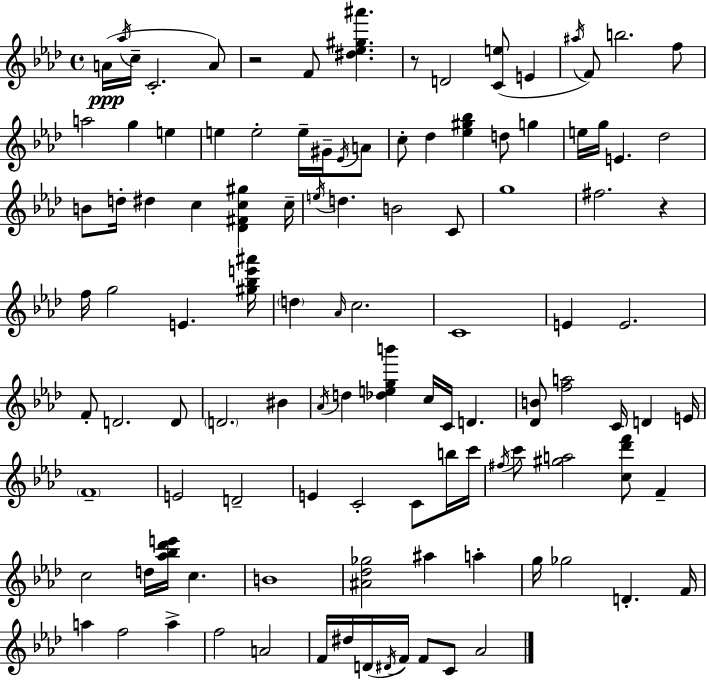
A4/s {Ab5/s} C5/s C4/h. A4/e R/h F4/e [D#5,Eb5,G#5,A#6]/q. R/e D4/h [C4,E5]/e E4/q {A#5/s} F4/e B5/h. F5/e A5/h G5/q E5/q E5/q E5/h E5/s G#4/s {Eb4/s} A4/e C5/e Db5/q [Eb5,G#5,Bb5]/q D5/e G5/q E5/s G5/s E4/q. Db5/h B4/e D5/s D#5/q C5/q [Db4,F#4,C5,G#5]/q C5/s {E5/s} D5/q. B4/h C4/e G5/w F#5/h. R/q F5/s G5/h E4/q. [G#5,Bb5,E6,A#6]/s D5/q {Ab4/s} C5/h. C4/w E4/q E4/h. F4/e D4/h. D4/e D4/h. B#4/q {Ab4/s} D5/q [Db5,E5,G5,B6]/q C5/s C4/s D4/q. [Db4,B4]/e [F5,A5]/h C4/s D4/q E4/s F4/w E4/h D4/h E4/q C4/h C4/e B5/s C6/s {F#5/s} C6/e [G#5,A5]/h [C5,Db6,F6]/e F4/q C5/h D5/s [Ab5,Bb5,Db6,E6]/s C5/q. B4/w [A#4,Db5,Gb5]/h A#5/q A5/q G5/s Gb5/h D4/q. F4/s A5/q F5/h A5/q F5/h A4/h F4/s D#5/s D4/s {D#4/s} F4/s F4/e C4/e Ab4/h